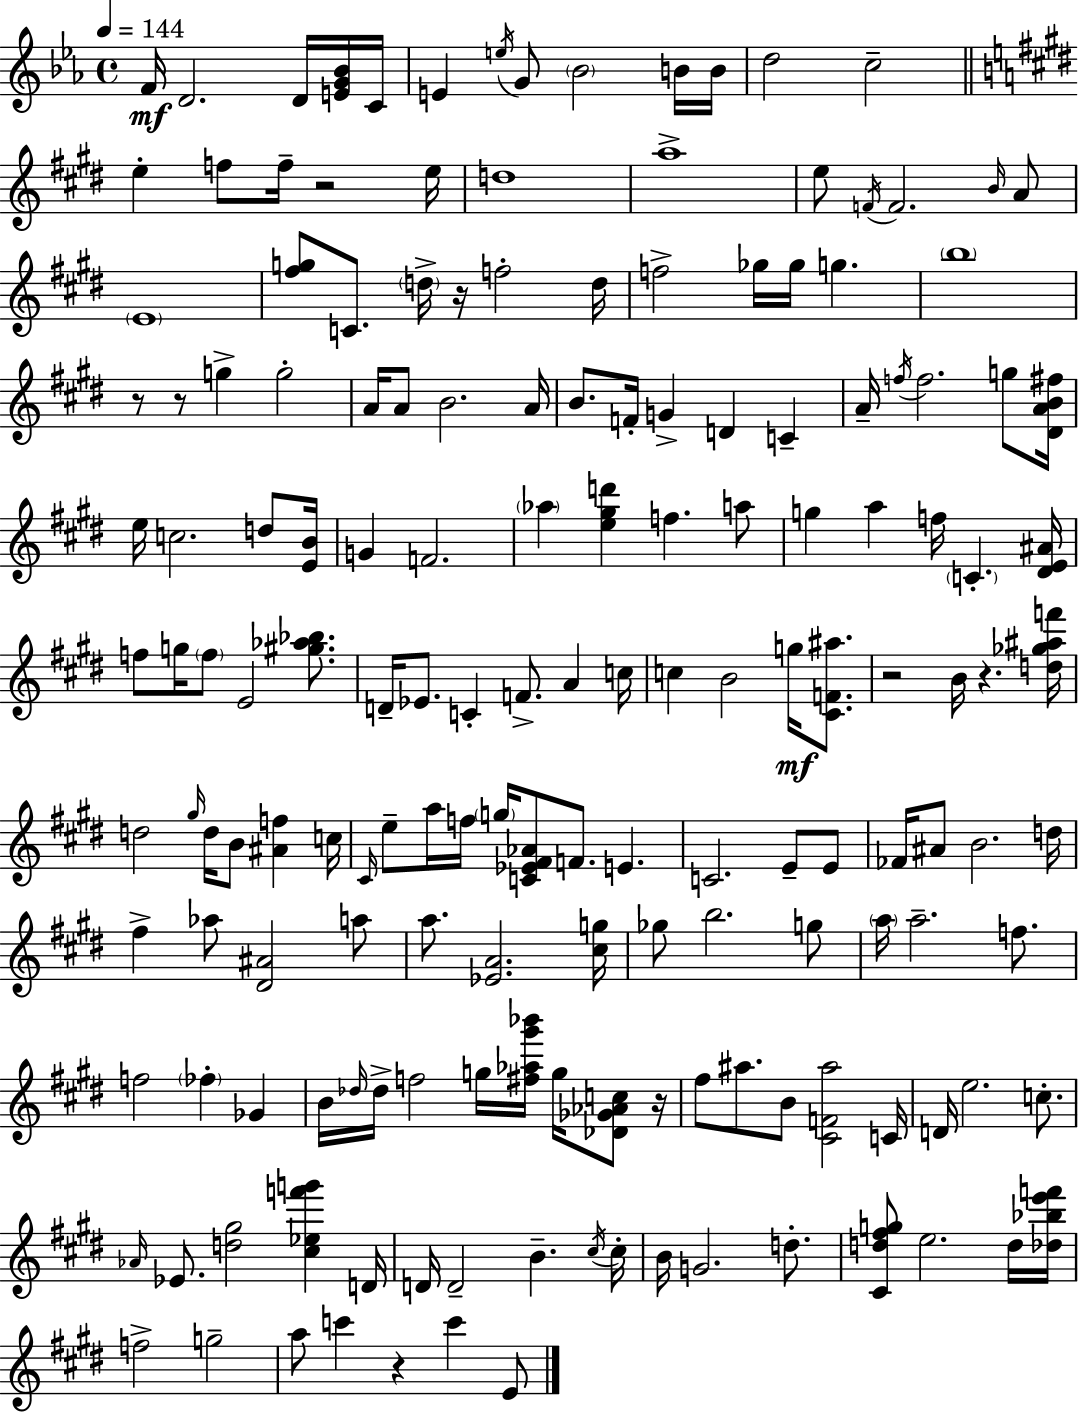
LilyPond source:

{
  \clef treble
  \time 4/4
  \defaultTimeSignature
  \key ees \major
  \tempo 4 = 144
  f'16\mf d'2. d'16 <e' g' bes'>16 c'16 | e'4 \acciaccatura { e''16 } g'8 \parenthesize bes'2 b'16 b'16 | d''2 c''2-- | \bar "||" \break \key e \major e''4-. f''8 f''16-- r2 e''16 | d''1 | a''1-> | e''8 \acciaccatura { f'16 } f'2. \grace { b'16 } a'8 | \break \parenthesize e'1 | <fis'' g''>8 c'8. \parenthesize d''16-> r16 f''2-. d''16 | f''2-> ges''16 ges''16 g''4. | \parenthesize b''1 | \break r8 r8 g''4-> g''2-. | a'16 a'8 b'2. a'16 | b'8. f'16-. g'4-> d'4 c'4-- | a'16-- \acciaccatura { f''16 } f''2. g''8 <dis' a' b' fis''>16 | \break e''16 c''2. d''8 <e' b'>16 | g'4 f'2. | \parenthesize aes''4 <e'' gis'' d'''>4 f''4. a''8 | g''4 a''4 f''16 \parenthesize c'4.-. <dis' e' ais'>16 | \break f''8 g''16 \parenthesize f''8 e'2 <gis'' aes'' bes''>8. | d'16-- ees'8. c'4-. f'8.-> a'4 c''16 | c''4 b'2 g''16\mf <cis' f' ais''>8. | r2 b'16 r4. <d'' ges'' ais'' f'''>16 | \break d''2 \grace { gis''16 } d''16 b'8 <ais' f''>4 c''16 | \grace { cis'16 } e''8-- a''16 f''16 \parenthesize g''16 <c' ees' fis' aes'>8 f'8. e'4. | c'2. e'8-- e'8 | fes'16 ais'8 b'2. d''16 | \break fis''4-> aes''8 <dis' ais'>2 a''8 | a''8. <ees' a'>2. <cis'' g''>16 | ges''8 b''2. g''8 | \parenthesize a''16 a''2.-- f''8. | \break f''2 \parenthesize fes''4-. ges'4 | b'16 \grace { des''16 } des''16-> f''2 g''16 <fis'' aes'' gis''' bes'''>16 g''16 <des' ges' aes' c''>8 r16 | fis''8 ais''8. b'8 <cis' f' ais''>2 c'16 | d'16 e''2. c''8.-. | \break \grace { aes'16 } ees'8. <d'' gis''>2 <cis'' ees'' f''' g'''>4 d'16 | d'16 d'2-- b'4.-- \acciaccatura { cis''16 } cis''16-. | b'16 g'2. d''8.-. | <cis' d'' fis'' g''>8 e''2. d''16 <des'' bes'' e''' f'''>16 | \break f''2-> g''2-- | a''8 c'''4 r4 c'''4 e'8 | \bar "|."
}